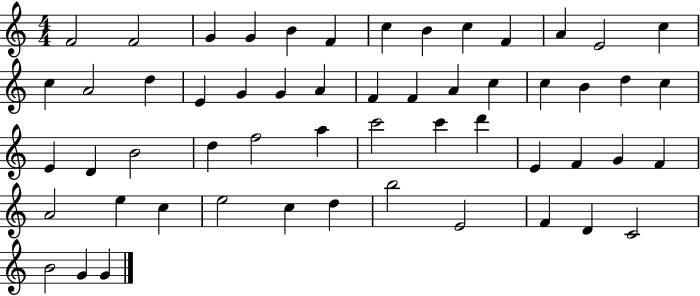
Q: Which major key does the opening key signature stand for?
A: C major